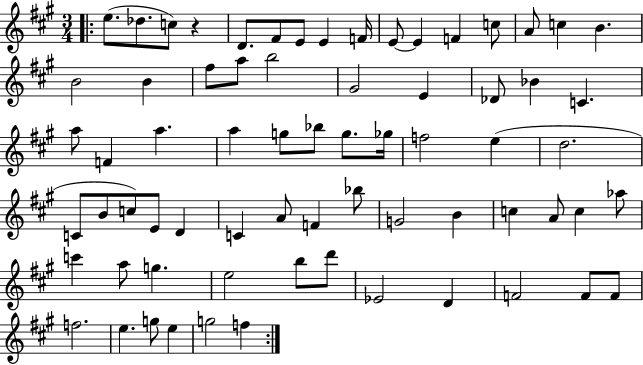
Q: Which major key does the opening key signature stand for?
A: A major